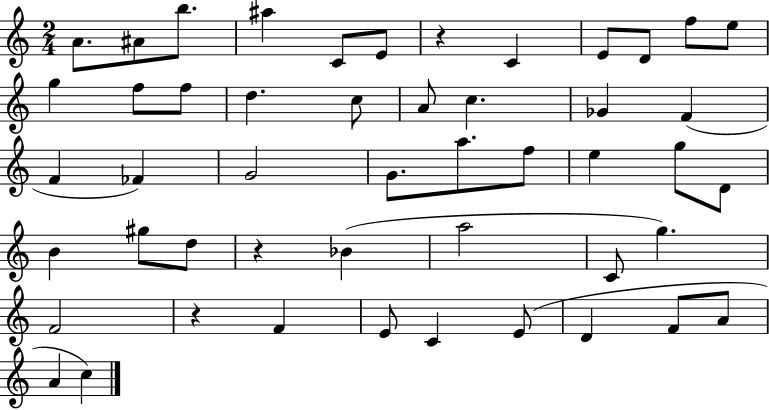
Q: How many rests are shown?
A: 3